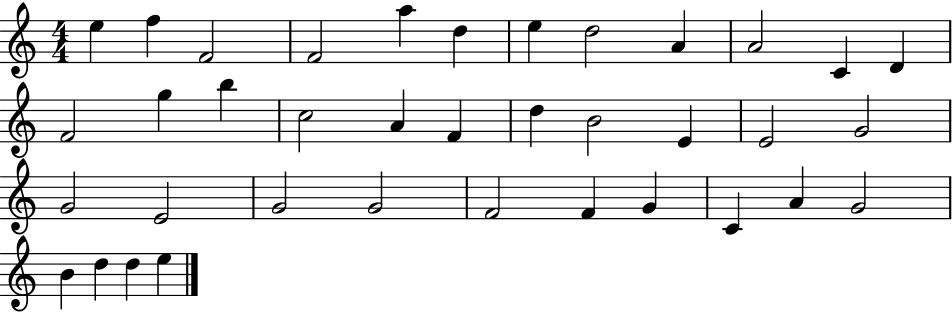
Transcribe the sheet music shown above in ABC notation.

X:1
T:
M:4/4
L:1/8
K:C
e2 f2 F4 | F4 a2 d2 | e2 d4 A2 | A4 C2 D2 |
F4 g2 b2 | c4 A2 F2 | d2 B4 E2 | E4 G4 |
G4 E4 | G4 G4 | F4 F2 G2 | C2 A2 G4 |
B2 d2 d2 e2 |]